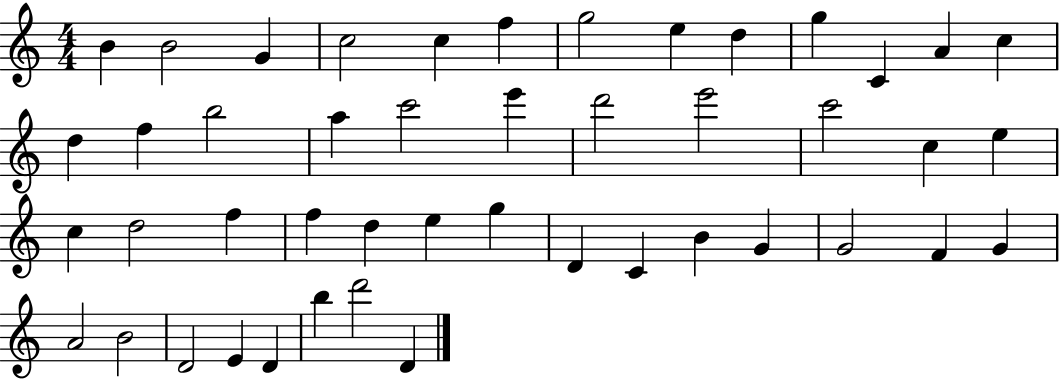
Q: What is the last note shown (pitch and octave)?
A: D4